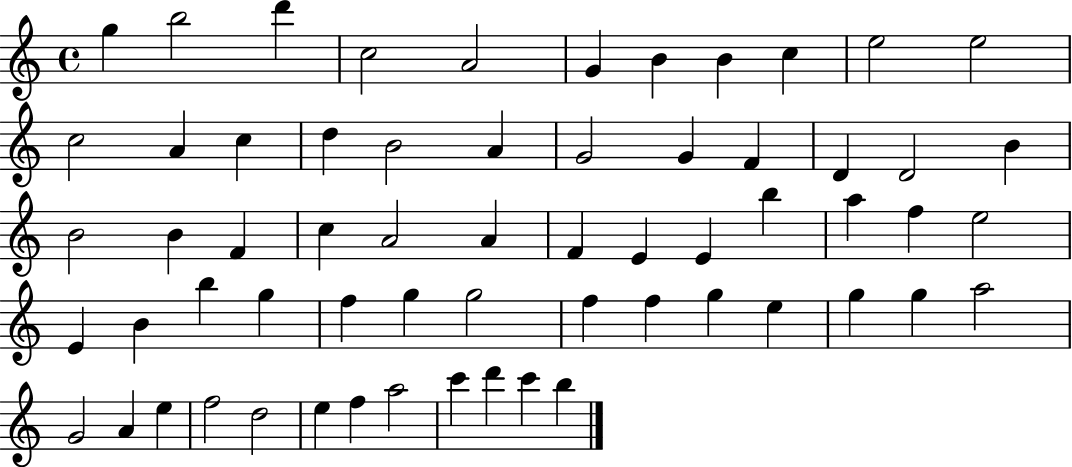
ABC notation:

X:1
T:
M:C
L:1/8
K:C
g2 b4 d'2 | c4 A4 | G2 B2 B2 c2 | e4 e4 |
c4 A2 c2 | d2 B4 A2 | G4 G2 F2 | D2 D4 B2 |
B4 B2 F2 | c2 A4 A2 | F2 E2 E2 b2 | a2 f2 e4 |
E2 B2 b2 g2 | f2 g2 g4 | f2 f2 g2 e2 | g2 g2 a4 |
G4 A2 e2 | f4 d4 | e2 f2 a4 | c'2 d'2 c'2 b2 |]